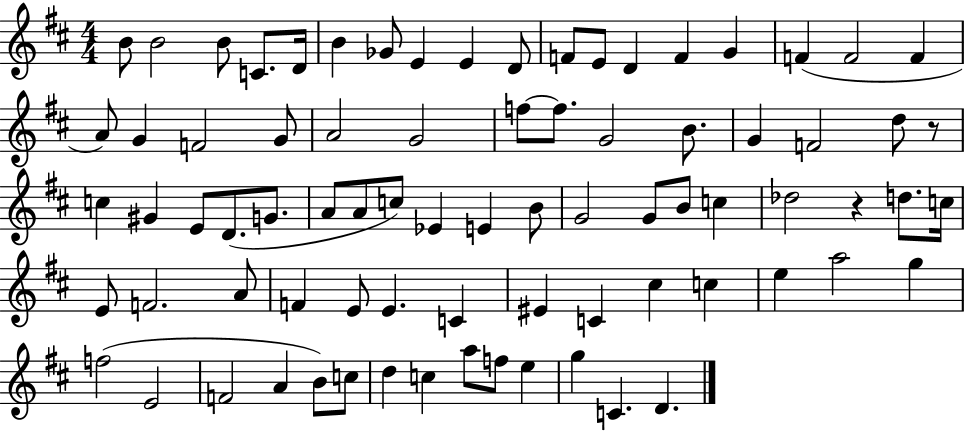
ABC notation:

X:1
T:
M:4/4
L:1/8
K:D
B B4 B =C3/2 D/2 | B2 _G E2 E2 D | =F E D2 =F2 G2 | (=F2 =F4 =F2 |
A) G2 =F4 G | A4 G4 | =f- =f3/2 G4 B3/2 | G2 =F4 d z |
=c2 ^G2 E (D3/2 =G3/2 | A A =c) _E2 =E2 B | G4 G B =c2 | _d4 z2 =d3/2 =c/2 |
E =F6 A | =F2 E E3 =C2 | ^E2 =C2 ^c2 =c2 | e2 a4 g2 |
(=f4 E4 | =F4 A2 B) =c | d2 =c2 a =f e2 | g2 =C3 D3 |]